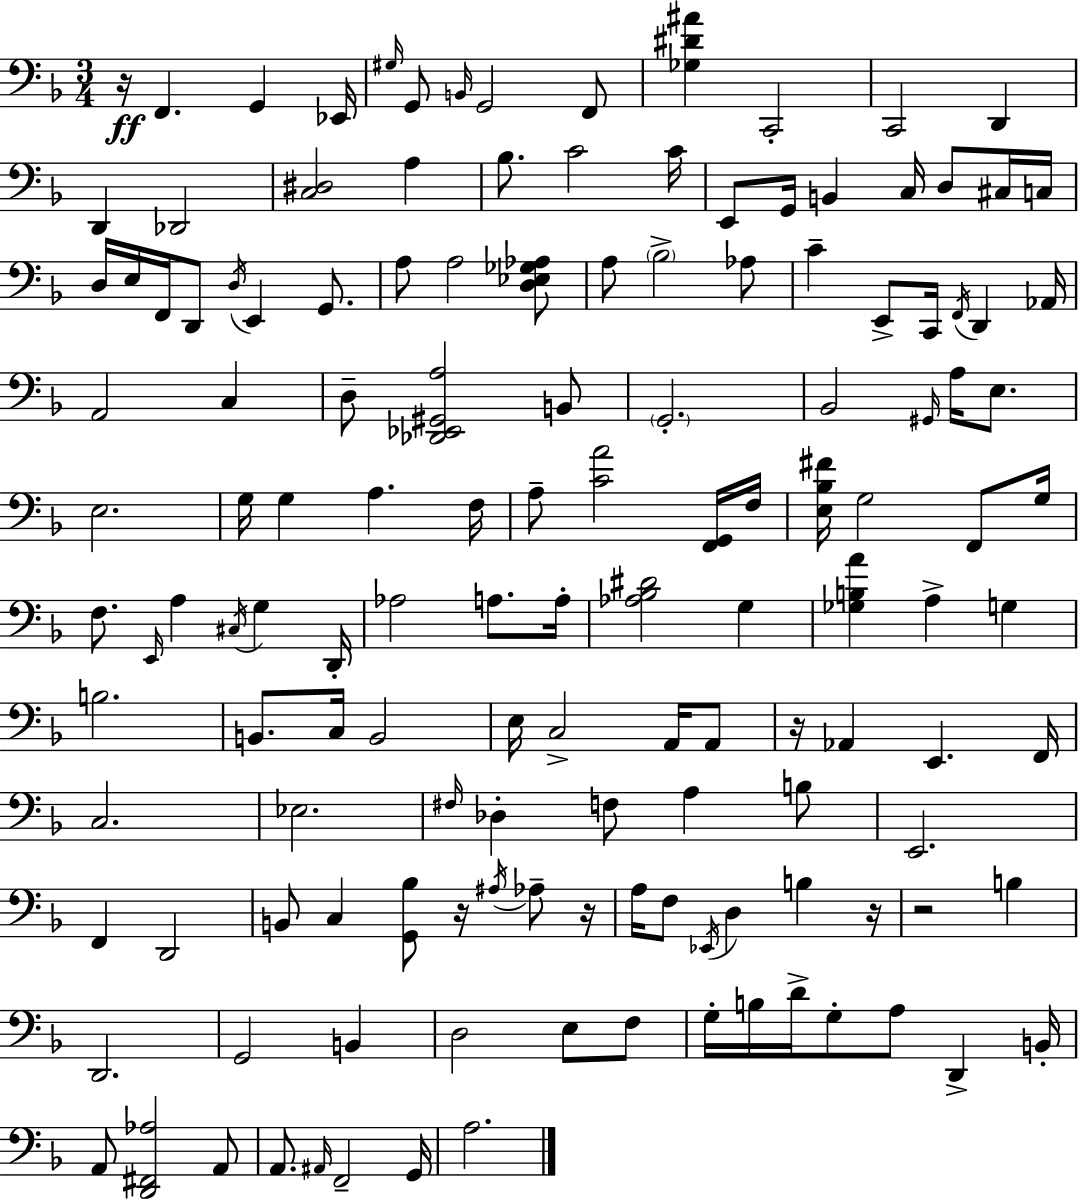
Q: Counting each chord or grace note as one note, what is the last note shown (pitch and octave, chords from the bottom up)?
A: A3